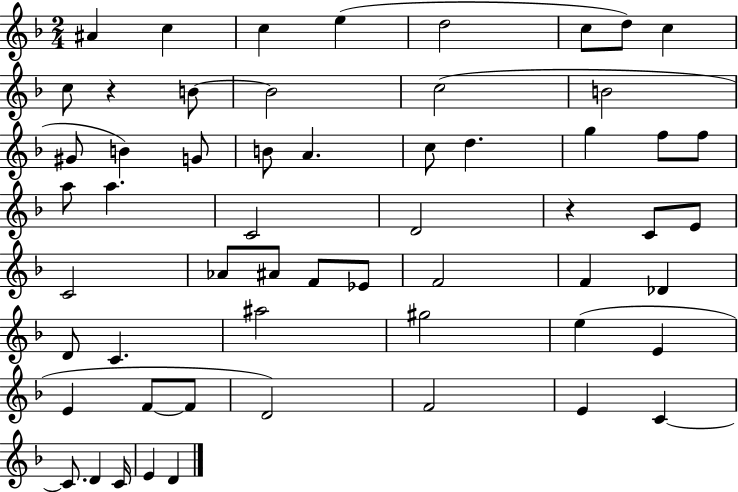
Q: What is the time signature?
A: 2/4